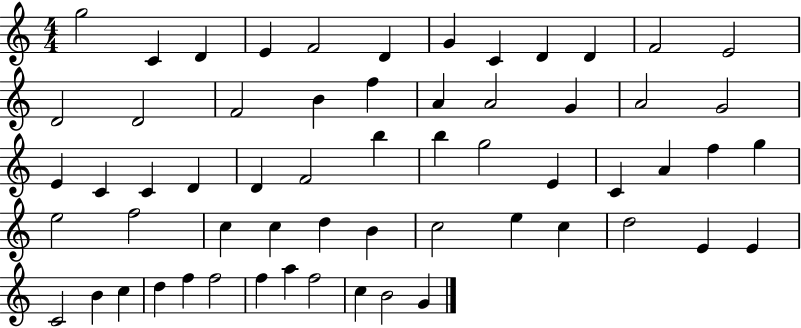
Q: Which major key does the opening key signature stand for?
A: C major